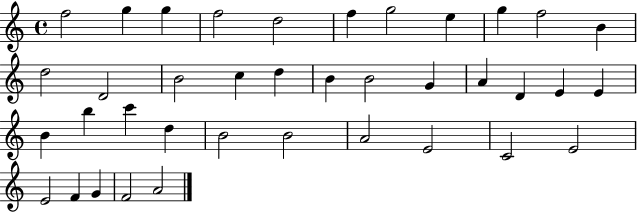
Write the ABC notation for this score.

X:1
T:
M:C
L:1/8
K:C
f4 g2 g2 | f4 d4 | f2 g4 e2 | g2 f4 B2 |
d4 D4 | B4 c2 d2 | B2 B4 G2 | A2 D2 E2 E2 |
B2 b2 c'2 d2 | B4 B4 | A4 E4 | C4 E4 |
E4 F2 G2 | F4 A4 |]